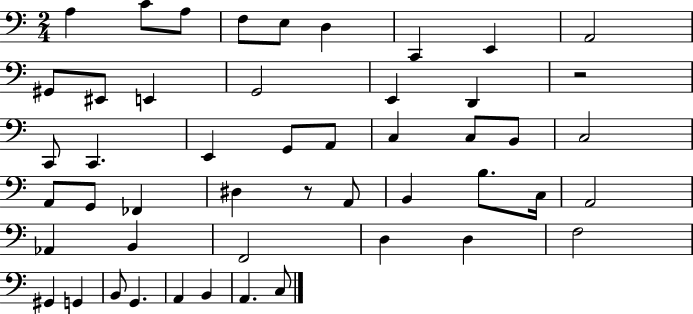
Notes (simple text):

A3/q C4/e A3/e F3/e E3/e D3/q C2/q E2/q A2/h G#2/e E#2/e E2/q G2/h E2/q D2/q R/h C2/e C2/q. E2/q G2/e A2/e C3/q C3/e B2/e C3/h A2/e G2/e Fb2/q D#3/q R/e A2/e B2/q B3/e. C3/s A2/h Ab2/q B2/q F2/h D3/q D3/q F3/h G#2/q G2/q B2/e G2/q. A2/q B2/q A2/q. C3/e